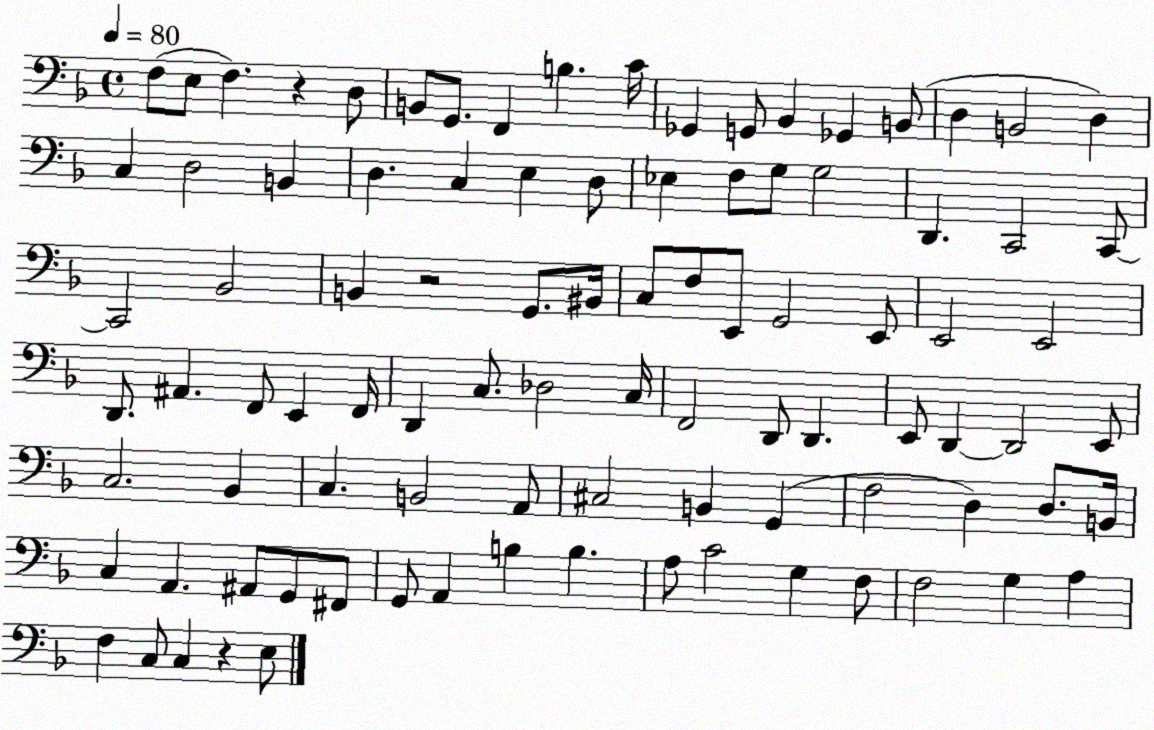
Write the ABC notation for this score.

X:1
T:
M:C
L:1/8
Q:1/4=80
K:F clef=bass
(F, E, F,3) z2 D, | =B,, G,,3/2 F,,2 =B,3 C/2 | _G,,2 =G,, B,,2 _G,,2 (=B,, | D,2 =B,,4 D,2) |
C,2 D,4 =B,,2 | D,3 C,2 E,2 D, | _E,2 F, G, G,4 | D,,3 C,,4 C,,- |
C,,4 B,,4 | =B,,2 z4 G,,3/2 ^B,,/2 | C, F, E,, G,,4 E,, | E,,4 E,,4 |
D,,3/2 ^A,,3 F,, E,,2 F,,/2 | D,,2 C,3/2 _D,4 C,/2 | F,,4 D,, D,,3 | E,, D,,2- D,,4 E,, |
C,6 B,,2 | C,3 =B,,4 A,, | ^C,4 =B,,2 (G,,2 | F,4 D,2) D,3/2 =B,,/2 |
C,2 A,,3 ^A,, G,, ^F,, | G,, A,,2 =B,2 =B,3 | A, C4 G,2 F, | F,4 G,2 A,2 |
F,2 C, C,2 z2 E, |]